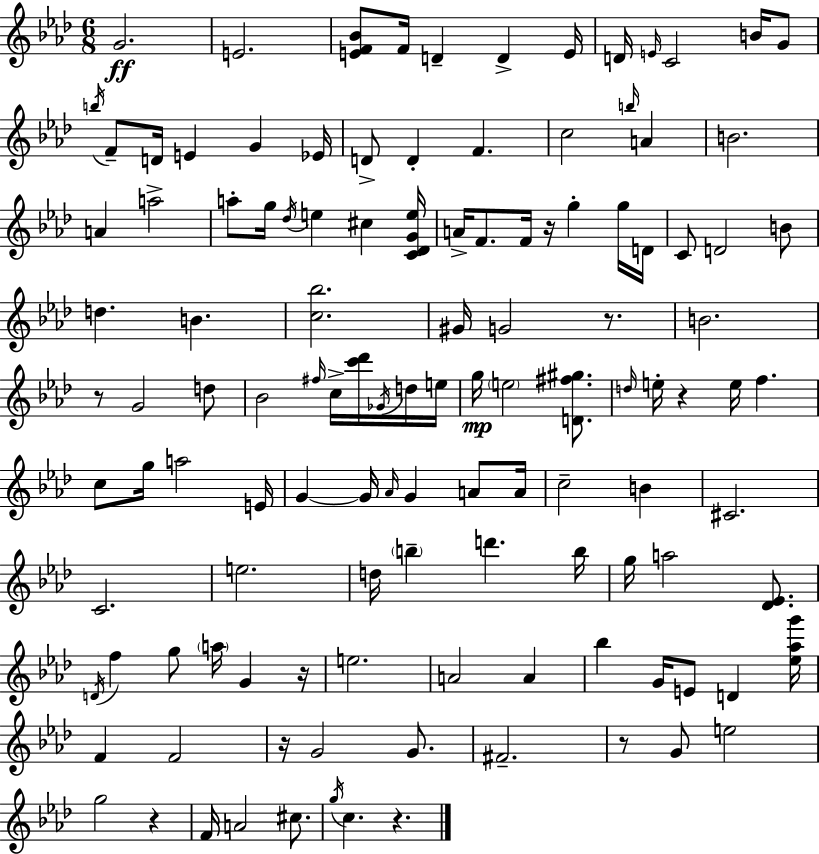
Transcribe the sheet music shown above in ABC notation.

X:1
T:
M:6/8
L:1/8
K:Fm
!ff!G6 | =E6 | [=EFB] F/2 !tenuto!=D2 !accent!=D2 =E/2 | =D/2 {=E/2} C4 =B/2 G |
{/=b/2} !tenuto!F =D/2 =E2 G2 _E/2 | !accent!=D .=D2 F3 | c4 {=b/2} =A2 | =B6 |
=A2 !accent!=a4 | .=a g/2 {/d/2} =e2 ^c2 [=CDG=e]/2 | !accent!=A/2 F3/2 F/2 z/2 .g2 g/2 =D/2 | C =D4 =B |
=d3 =B3 | [cb]6 | ^G/2 =G4 z3/2 | =B6 |
z G4 =d | B4 {^f/2} !accent!c/2 [c'd']/2 {/_G/2} =d/2 =e/2 | !mp!g/2 =e4 [=D^f^g]3/2 | {=d/2} .=e/2 z2 =e/2 f3 |
c g/2 =a4 =E/2 | G2- G/2 {A/2} G2 =A =A/2 | !tenuto!c4 =B2 | ^C6 |
C6 | =e6 | =d/2 !tenuto!=b2 =d'3 =b/2 | g/2 =a4 [DE]3/2 |
{/=D/2} f2 g =a/2 G2 z/2 | =e6 | =A4 =A2 | b2 G/2 =E =D2 [_eag']/2 |
F2 F4 | z/2 G4 G3/2 | !tenuto!^F6 | z G =e4 |
g4 z2 | F/2 =A4 ^c3/2 | {/g/2} c3 z3 |]